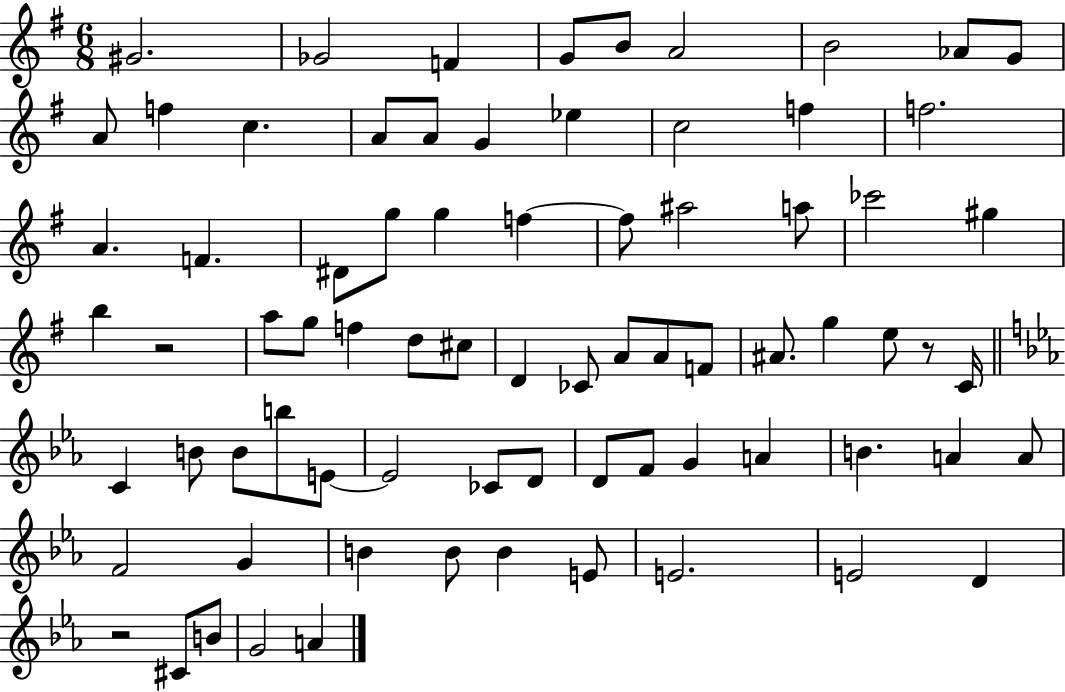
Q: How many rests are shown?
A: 3